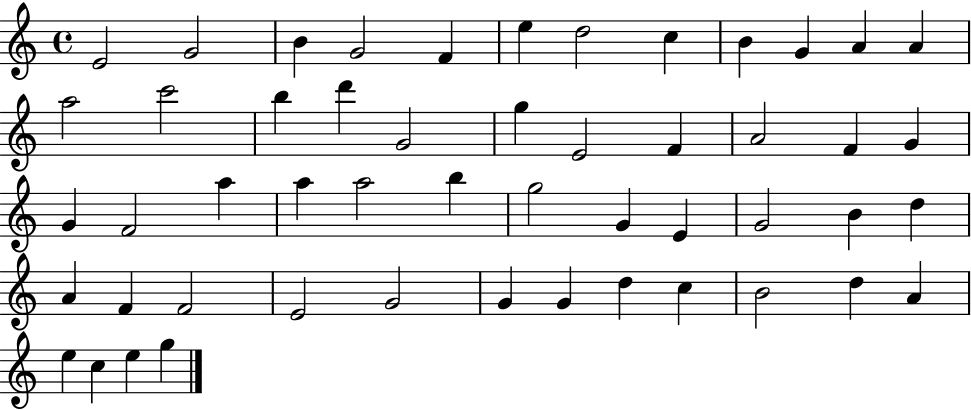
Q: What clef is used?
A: treble